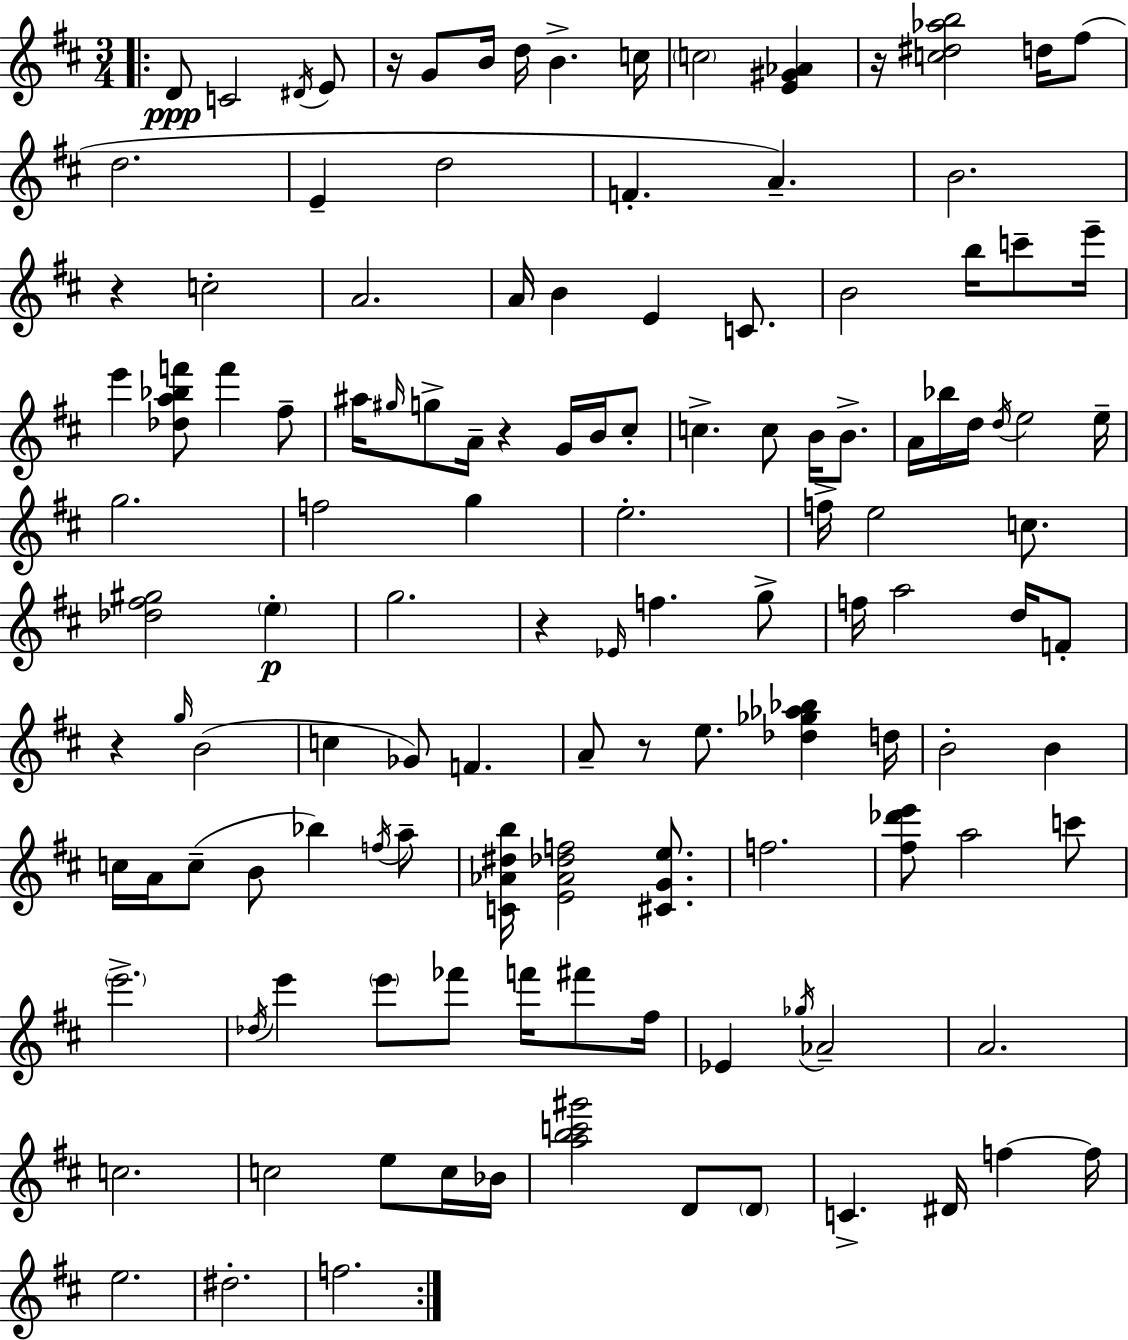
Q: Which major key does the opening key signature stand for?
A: D major